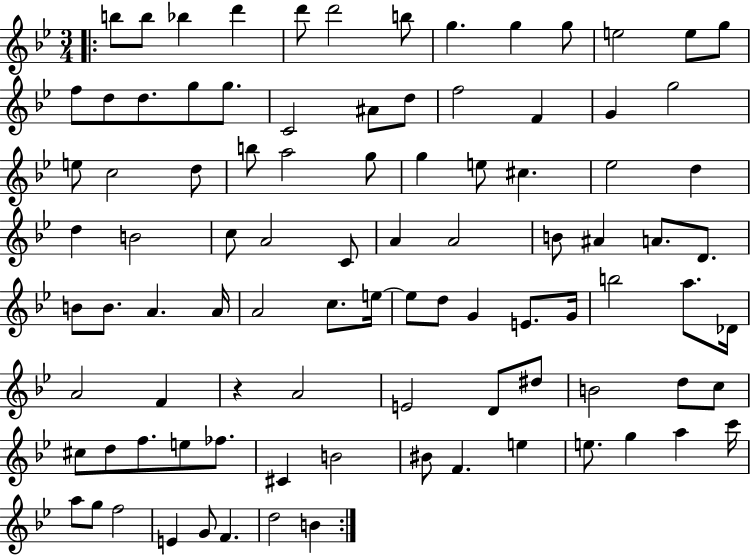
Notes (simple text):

B5/e B5/e Bb5/q D6/q D6/e D6/h B5/e G5/q. G5/q G5/e E5/h E5/e G5/e F5/e D5/e D5/e. G5/e G5/e. C4/h A#4/e D5/e F5/h F4/q G4/q G5/h E5/e C5/h D5/e B5/e A5/h G5/e G5/q E5/e C#5/q. Eb5/h D5/q D5/q B4/h C5/e A4/h C4/e A4/q A4/h B4/e A#4/q A4/e. D4/e. B4/e B4/e. A4/q. A4/s A4/h C5/e. E5/s E5/e D5/e G4/q E4/e. G4/s B5/h A5/e. Db4/s A4/h F4/q R/q A4/h E4/h D4/e D#5/e B4/h D5/e C5/e C#5/e D5/e F5/e. E5/e Fb5/e. C#4/q B4/h B#4/e F4/q. E5/q E5/e. G5/q A5/q C6/s A5/e G5/e F5/h E4/q G4/e F4/q. D5/h B4/q